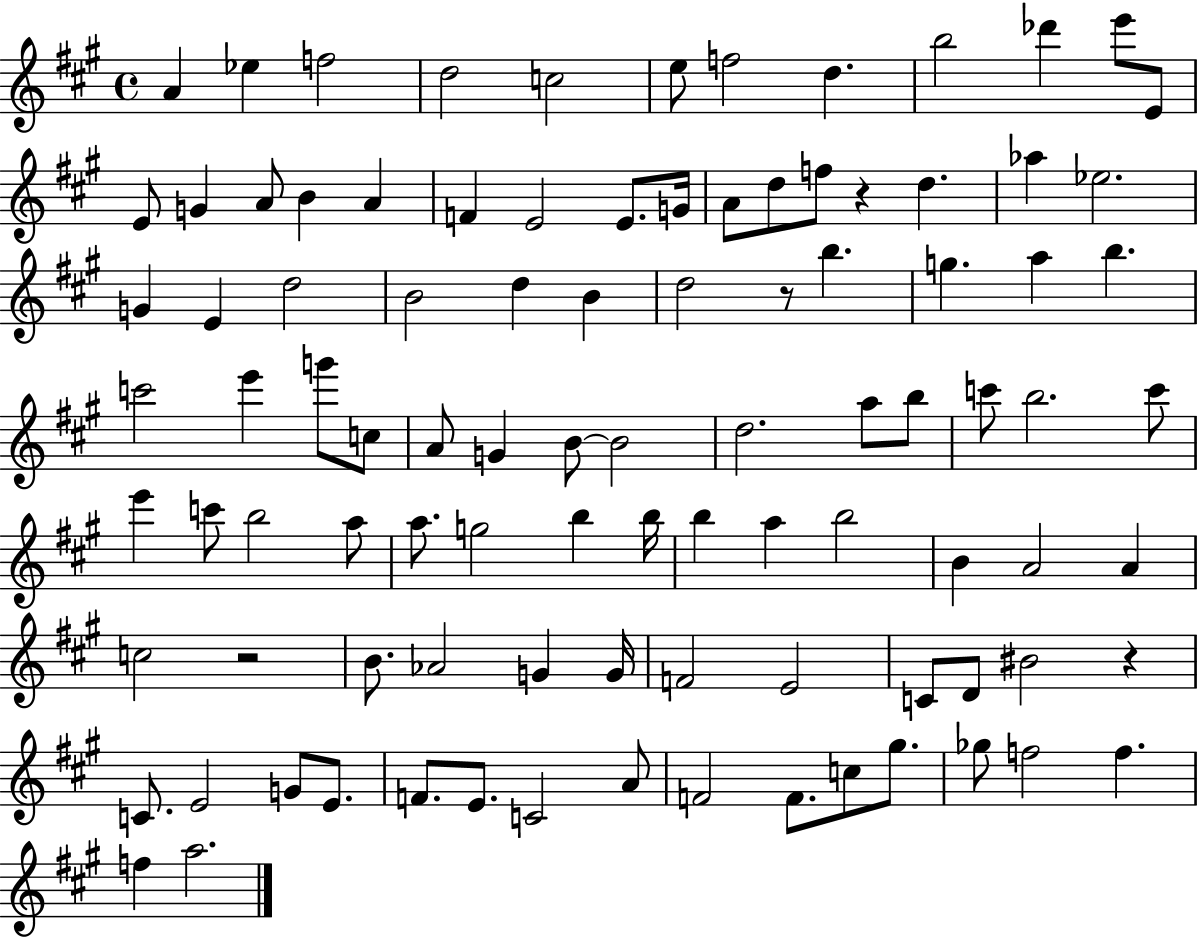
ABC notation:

X:1
T:
M:C
L:1/8
K:A
A2 _e2 =f4 | d4 =c4 | e =f4 d3 | b4 _d'2 e' E |
E =G2 A B2 A2 | =F2 E4 E3/2 =G/2 | A d =f z2 d3 | _a2 _e6 |
=G2 E2 d4 | B4 d2 B2 | d4 z b3 | =g3 a2 b3 |
=c'4 e'2 =g' =c | A =G2 B- B4 | d6 a b | =c' b6 =c' |
e'2 =c' b4 a | a3/2 =g4 b2 b/2 | b2 a2 b4 | B2 A4 A2 |
=c4 z4 | B3/2 _A4 =G2 =G/2 | =F4 E4 | =C D ^B4 z2 |
=C3/2 E4 =G E3/2 | =F3/2 E3/2 =C4 A | =F4 =F3/2 =c g3/2 | _g =f4 =f3 |
=f2 a6 |]